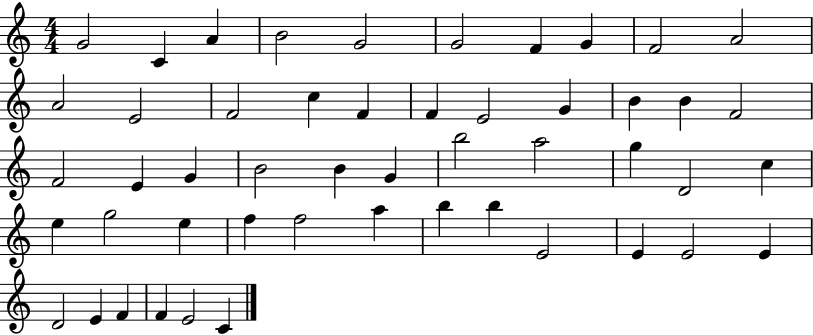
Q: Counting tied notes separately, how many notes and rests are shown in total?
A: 50